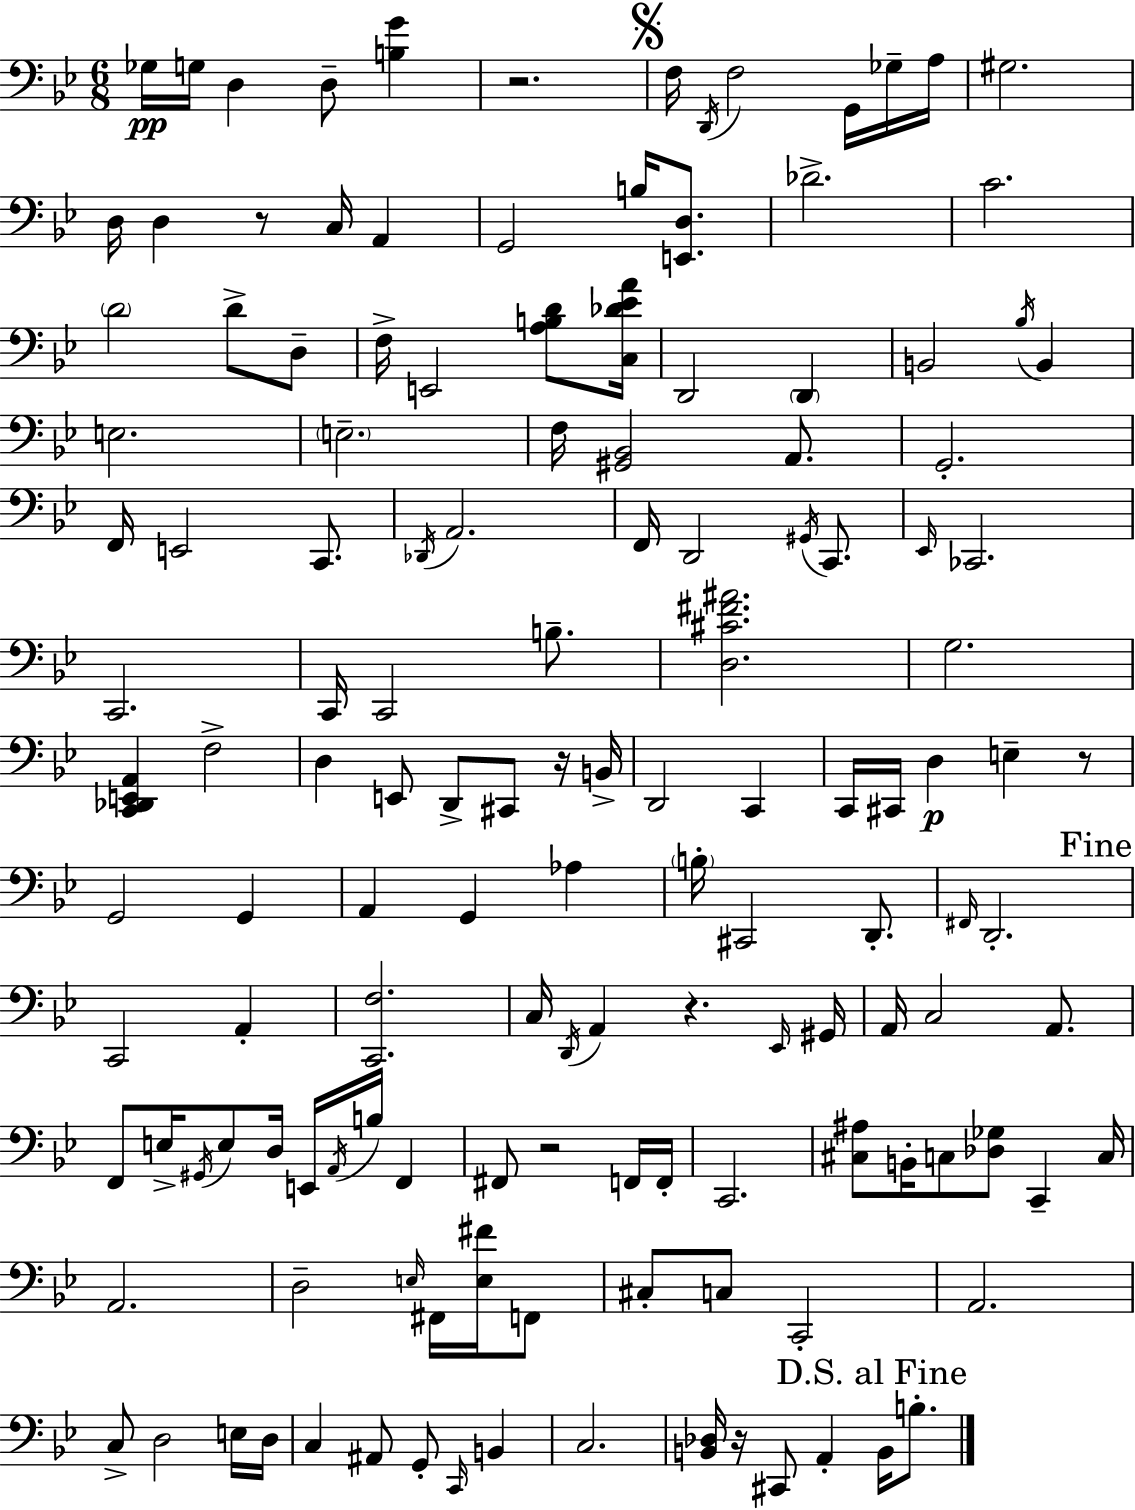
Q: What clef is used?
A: bass